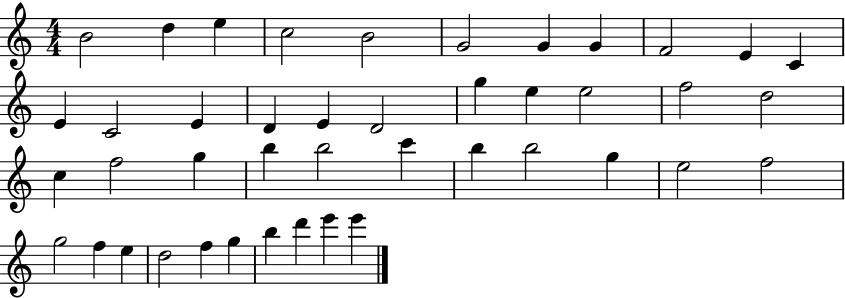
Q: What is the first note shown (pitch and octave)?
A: B4